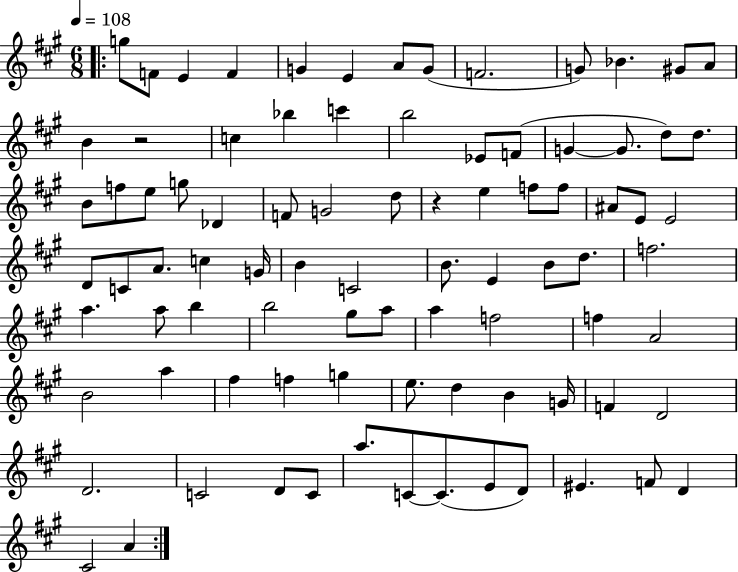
G5/e F4/e E4/q F4/q G4/q E4/q A4/e G4/e F4/h. G4/e Bb4/q. G#4/e A4/e B4/q R/h C5/q Bb5/q C6/q B5/h Eb4/e F4/e G4/q G4/e. D5/e D5/e. B4/e F5/e E5/e G5/e Db4/q F4/e G4/h D5/e R/q E5/q F5/e F5/e A#4/e E4/e E4/h D4/e C4/e A4/e. C5/q G4/s B4/q C4/h B4/e. E4/q B4/e D5/e. F5/h. A5/q. A5/e B5/q B5/h G#5/e A5/e A5/q F5/h F5/q A4/h B4/h A5/q F#5/q F5/q G5/q E5/e. D5/q B4/q G4/s F4/q D4/h D4/h. C4/h D4/e C4/e A5/e. C4/e C4/e. E4/e D4/e E#4/q. F4/e D4/q C#4/h A4/q